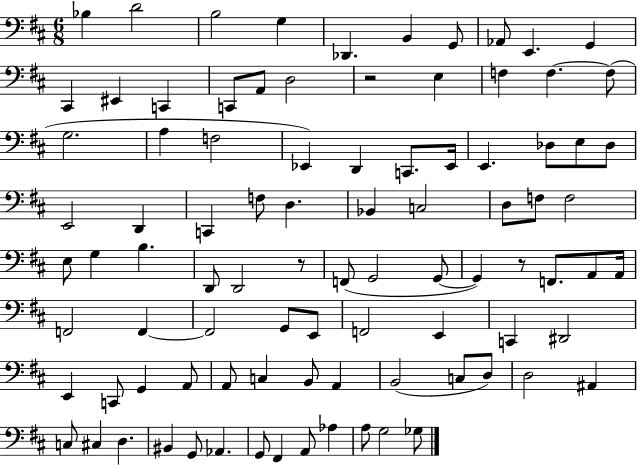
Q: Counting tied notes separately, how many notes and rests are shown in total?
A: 91